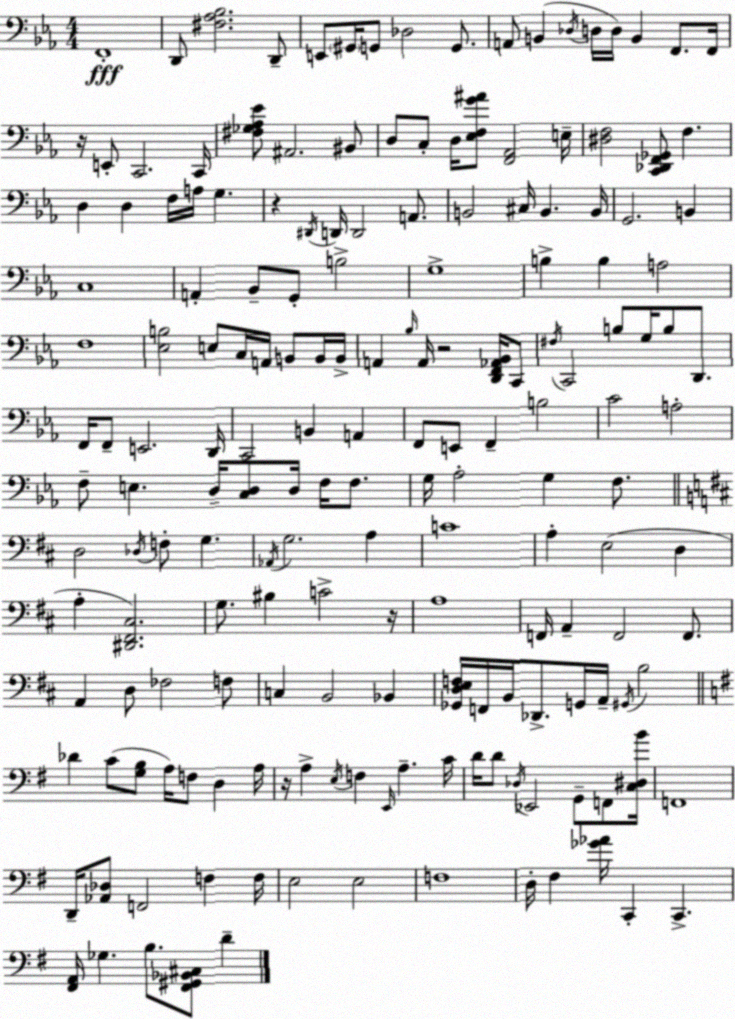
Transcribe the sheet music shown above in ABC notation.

X:1
T:
M:4/4
L:1/8
K:Cm clef=bass
!fff!.F,,8 | D,, [^F,A,B,]6 !tenuto!D,, | =E,, ^G,,/2 =G,, _D,4 =G,,3/2 | =A,, (=B,,2 {/_D,/2} =D,/2 =D,/2) =B,,2 F,,3/2 F,,/2 |
z/2 .=E,, C,,6 C,,/2 | [^F,_G,A,E] ^A,,6 ^B,, | D, .C, D,/2 [E,F,G^A] [F,,_A,,]4 !tenuto!=E,/2 | [^D,F,]4 [C,,_D,,F,,_G,,] F,3 |
D,2 D,2 F,/2 =A,/2 G,3 | z2 {/^D,,/2} =D,,/2 =D,,4 =A,,3/2 | =B,,4 ^C,/2 =B,,3 =B,,/2 | G,,6 =B,,2 |
C,8 | .=A,,2 !tenuto!B,, .G,, !accent!=B,4 | !accent!G,8 | !accent!=B,2 =B,2 =A,4 |
F,8 | [E,=B,]4 =E, C,/2 =A,,/2 =B,, =B,,/2 !accent!=B,,/2 | =A,,2 {B,/2} =A,,/2 z4 [D,,F,,_A,,B,,]/2 C,, | {/^F,/2} C,,4 =B, G,/2 =B, D,,3/2 |
F,,/2 !tenuto!F,, =E,,6 D,,/2 | C,,4 =B,,2 =A,,2 | F,, =E,, !tenuto!F,,2 =B,4 | C4 .=A,4 |
!tenuto!F, =E,3 !tenuto!D,/2 [C,D,] D,/2 F,/2 F,3/2 | G,/2 .A,4 G,2 F,3/2 ||
K:Bm clef=bass
D,4 {/_D,/2} .=F, G,3 | {/_A,,/2} G,6 =A,2 | =C8 | .A,2 (E,4 D,2 |
.A,2 [^D,,F,,C,]6) | G,3/2 ^B,2 !accent!=C4 z/2 | A,8 | =F,,/2 !tenuto!A,,2 =F,,4 =F,,3/2 |
A,,2 D, _F,4 =F, | =C,2 B,,4 _B,,2 | [_G,,D,E,=F,]/2 =F,,/2 B,,/2 !accent!_D,,3/2 =G,,/2 !tenuto!A,,/2 {/^G,,/2} B,4 ||
K:G clef=bass
_D2 (C [G,B,] A,/2) =F, =D,2 A,/2 | z/2 !accent!A,2 {/E,/2} =F,2 {E,,/2} !tenuto!A,3 C/2 | D/2 D {/_D,/2} _E,,4 !tenuto!G,, =F,, [C,^D,B]/2 | =F,,8 |
!tenuto!D,,/2 [_A,,_D,] =F,,4 =F,2 =F,/2 | E,4 E,4 | =F,8 | .D,/2 F,2 [_G_A]/2 .C,,2 !accent!C,,3 |
[F,,A,,]/2 _G,3 B,3/2 [F,,^G,,_B,,^C,] !tenuto!D2 |]